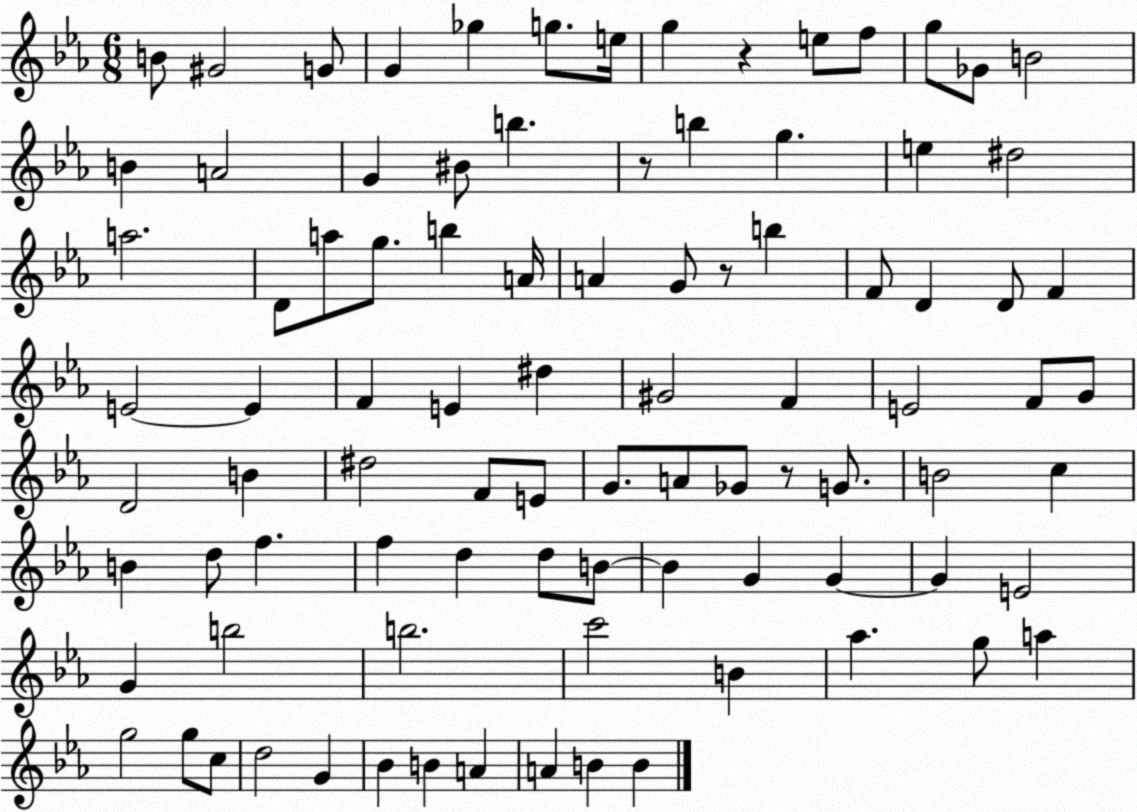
X:1
T:
M:6/8
L:1/8
K:Eb
=B ^G4 =G | G2 _g2 =g3/2 =e/2 | g2 z2 =e f | g _G =B4 |
=B2 =A4 | G2 ^B =b3 | z =b2 g3 | =e2 ^d4 |
=a6 | D =a g3/2 =b2 =A/2 | =A2 G z =b2 | F D2 D F2 |
=E4- =E2 | F2 =E2 ^d2 | ^G4 F2 | =E4 F G |
D4 =B2 | ^d4 F =E | G3/2 =A _G z =G3/2 | =B4 c2 |
=B2 d f3 | f2 d2 d =B- | =B2 G2 G2- | G2 =E4 |
G2 =b4 | =b6 | c'4 =B2 | a3 g =a2 |
g4 g c | d4 G2 | B2 =B2 =A2 | =A2 =B2 =B2 |]